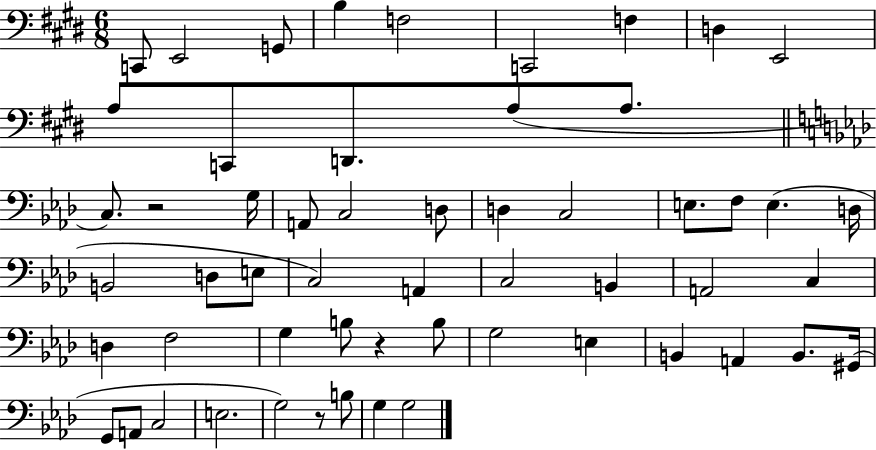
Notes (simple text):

C2/e E2/h G2/e B3/q F3/h C2/h F3/q D3/q E2/h A3/e C2/e D2/e. A3/e A3/e. C3/e. R/h G3/s A2/e C3/h D3/e D3/q C3/h E3/e. F3/e E3/q. D3/s B2/h D3/e E3/e C3/h A2/q C3/h B2/q A2/h C3/q D3/q F3/h G3/q B3/e R/q B3/e G3/h E3/q B2/q A2/q B2/e. G#2/s G2/e A2/e C3/h E3/h. G3/h R/e B3/e G3/q G3/h